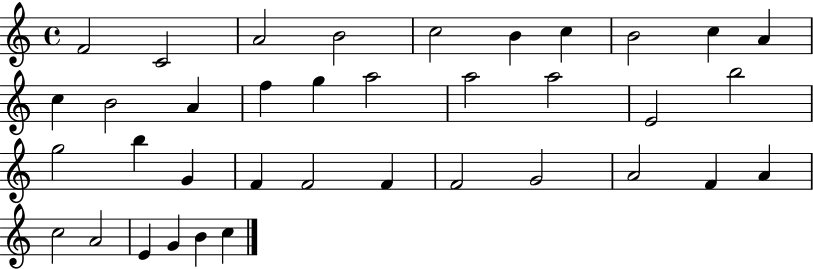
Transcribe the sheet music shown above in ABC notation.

X:1
T:
M:C
L:1/8
K:C
F4 C4 | A4 B4 | c4 B2 c2 | B4 c2 A2 |
c2 B4 A2 | f2 g2 a4 | a4 a4 | E4 b4 |
g4 b2 G2 | F2 F4 F2 | F4 G4 | A4 F2 A2 |
c4 A4 | E2 G2 B2 c2 |]